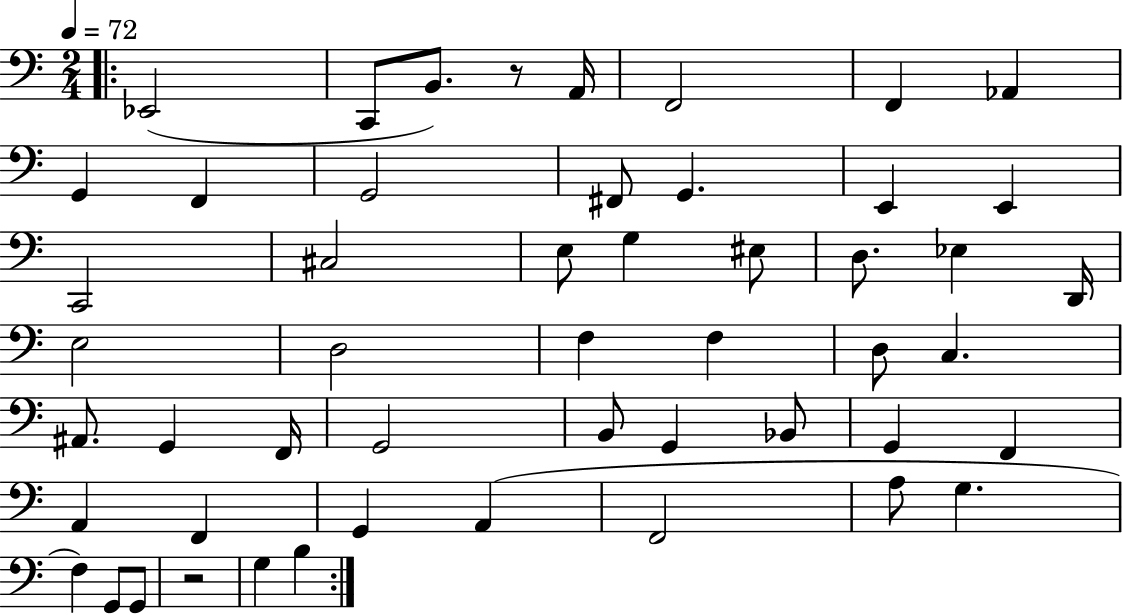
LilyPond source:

{
  \clef bass
  \numericTimeSignature
  \time 2/4
  \key c \major
  \tempo 4 = 72
  \repeat volta 2 { \bar ".|:" ees,2( | c,8 b,8.) r8 a,16 | f,2 | f,4 aes,4 | \break g,4 f,4 | g,2 | fis,8 g,4. | e,4 e,4 | \break c,2 | cis2 | e8 g4 eis8 | d8. ees4 d,16 | \break e2 | d2 | f4 f4 | d8 c4. | \break ais,8. g,4 f,16 | g,2 | b,8 g,4 bes,8 | g,4 f,4 | \break a,4 f,4 | g,4 a,4( | f,2 | a8 g4. | \break f4) g,8 g,8 | r2 | g4 b4 | }
}